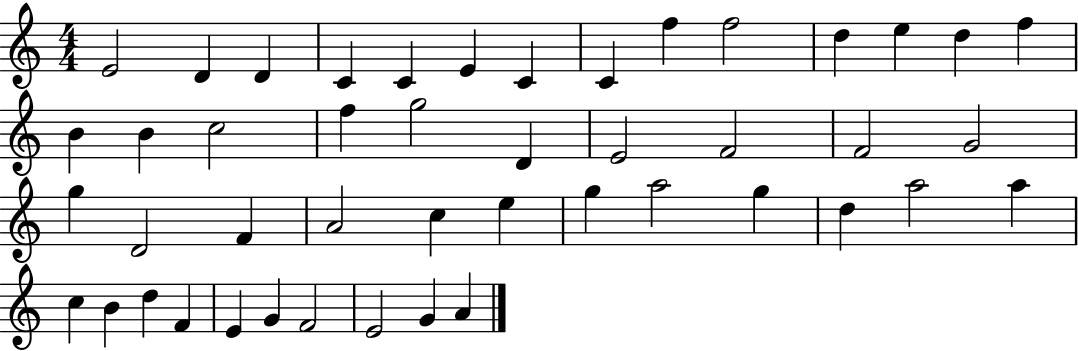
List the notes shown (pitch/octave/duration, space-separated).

E4/h D4/q D4/q C4/q C4/q E4/q C4/q C4/q F5/q F5/h D5/q E5/q D5/q F5/q B4/q B4/q C5/h F5/q G5/h D4/q E4/h F4/h F4/h G4/h G5/q D4/h F4/q A4/h C5/q E5/q G5/q A5/h G5/q D5/q A5/h A5/q C5/q B4/q D5/q F4/q E4/q G4/q F4/h E4/h G4/q A4/q